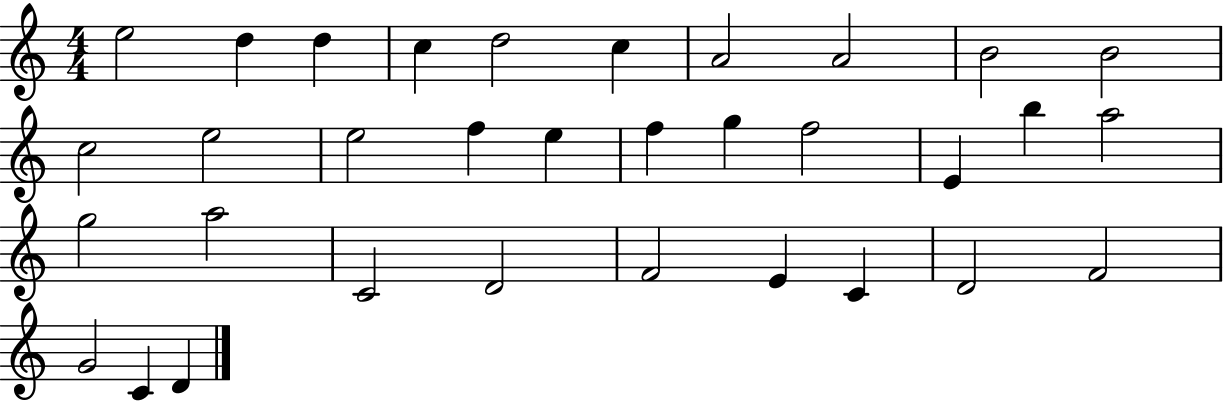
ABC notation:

X:1
T:
M:4/4
L:1/8
K:C
e4 d2 d2 | c2 d4 c2 | A4 A4 | B4 B4 |
c4 e4 | e4 f2 e2 | f2 g2 f4 | E2 b2 a4 |
g4 a4 | C4 D4 | F4 E2 C2 | D4 F4 |
G4 C2 D2 |]